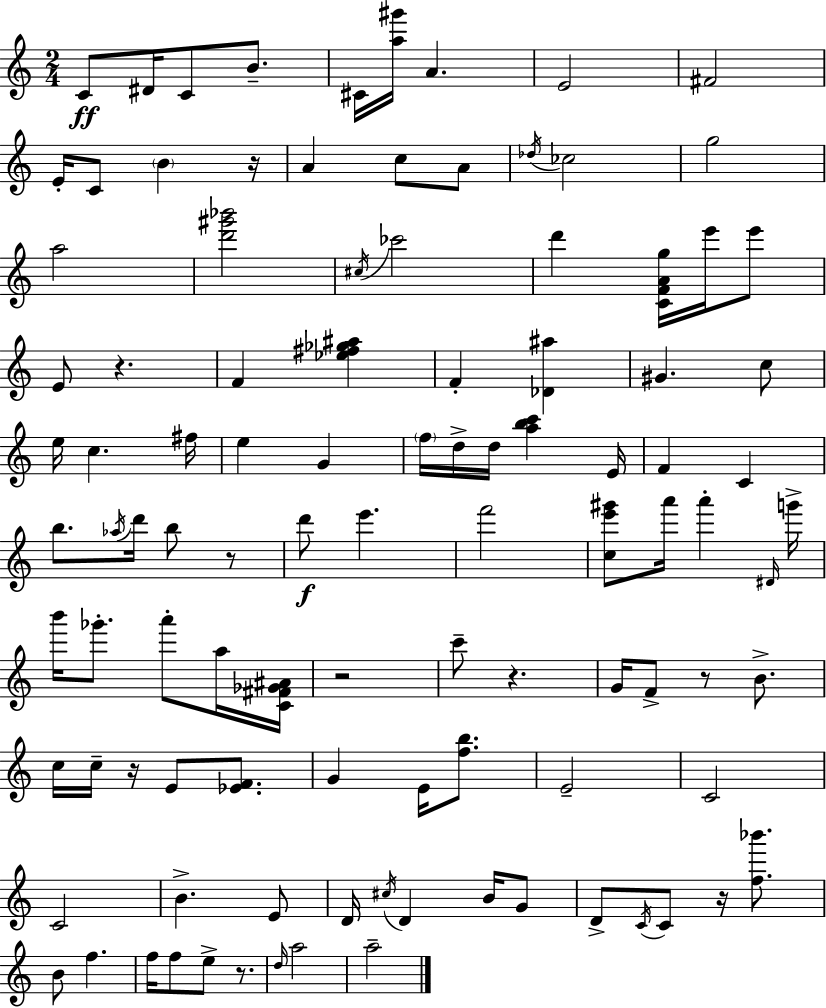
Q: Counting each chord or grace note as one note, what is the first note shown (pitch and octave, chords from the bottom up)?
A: C4